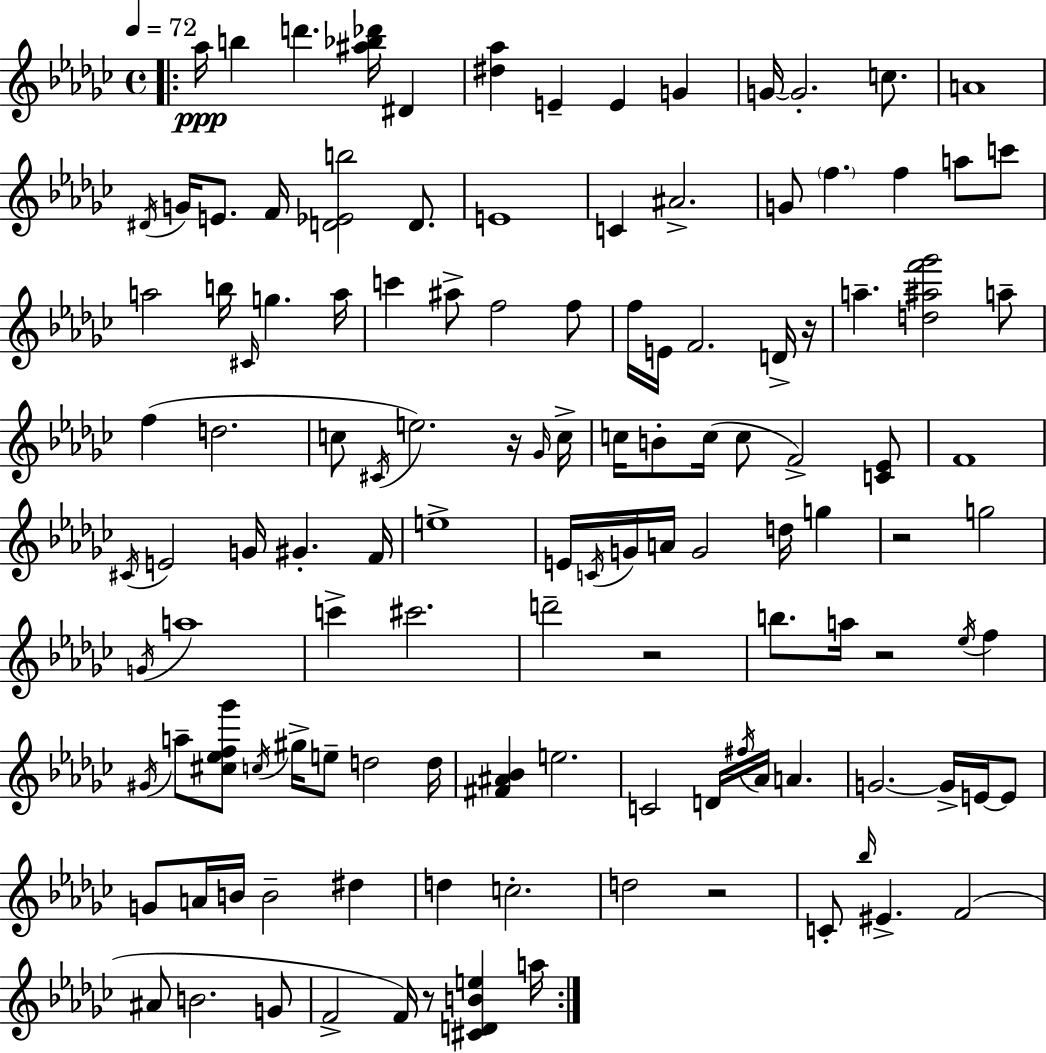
Ab5/s B5/q D6/q. [A#5,Bb5,Db6]/s D#4/q [D#5,Ab5]/q E4/q E4/q G4/q G4/s G4/h. C5/e. A4/w {D#4/s} G4/s E4/e. F4/s [D4,Eb4,B5]/h D4/e. E4/w C4/q A#4/h. G4/e F5/q. F5/q A5/e C6/e A5/h B5/s {C#4/s} G5/q. A5/s C6/q A#5/e F5/h F5/e F5/s E4/s F4/h. D4/s R/s A5/q. [D5,A#5,F6,Gb6]/h A5/e F5/q D5/h. C5/e {C#4/s} E5/h. R/s {Gb4/s} C5/s C5/s B4/e C5/s C5/e F4/h [C4,Eb4]/e F4/w {C#4/s} E4/h G4/s G#4/q. F4/s E5/w E4/s {C4/s} G4/s A4/s G4/h D5/s G5/q R/h G5/h {G4/s} A5/w C6/q C#6/h. D6/h R/h B5/e. A5/s R/h {Eb5/s} F5/q {G#4/s} A5/e [C#5,Eb5,F5,Gb6]/e {C5/s} G#5/s E5/e D5/h D5/s [F#4,A#4,Bb4]/q E5/h. C4/h D4/s {F#5/s} Ab4/s A4/q. G4/h. G4/s E4/s E4/e G4/e A4/s B4/s B4/h D#5/q D5/q C5/h. D5/h R/h C4/e {Bb5/s} E#4/q. F4/h A#4/e B4/h. G4/e F4/h F4/s R/e [C#4,D4,B4,E5]/q A5/s